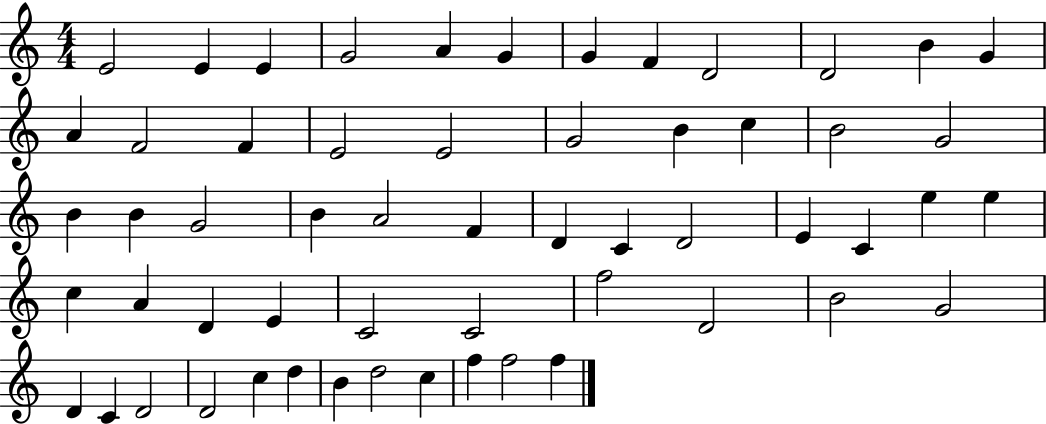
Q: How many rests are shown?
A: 0